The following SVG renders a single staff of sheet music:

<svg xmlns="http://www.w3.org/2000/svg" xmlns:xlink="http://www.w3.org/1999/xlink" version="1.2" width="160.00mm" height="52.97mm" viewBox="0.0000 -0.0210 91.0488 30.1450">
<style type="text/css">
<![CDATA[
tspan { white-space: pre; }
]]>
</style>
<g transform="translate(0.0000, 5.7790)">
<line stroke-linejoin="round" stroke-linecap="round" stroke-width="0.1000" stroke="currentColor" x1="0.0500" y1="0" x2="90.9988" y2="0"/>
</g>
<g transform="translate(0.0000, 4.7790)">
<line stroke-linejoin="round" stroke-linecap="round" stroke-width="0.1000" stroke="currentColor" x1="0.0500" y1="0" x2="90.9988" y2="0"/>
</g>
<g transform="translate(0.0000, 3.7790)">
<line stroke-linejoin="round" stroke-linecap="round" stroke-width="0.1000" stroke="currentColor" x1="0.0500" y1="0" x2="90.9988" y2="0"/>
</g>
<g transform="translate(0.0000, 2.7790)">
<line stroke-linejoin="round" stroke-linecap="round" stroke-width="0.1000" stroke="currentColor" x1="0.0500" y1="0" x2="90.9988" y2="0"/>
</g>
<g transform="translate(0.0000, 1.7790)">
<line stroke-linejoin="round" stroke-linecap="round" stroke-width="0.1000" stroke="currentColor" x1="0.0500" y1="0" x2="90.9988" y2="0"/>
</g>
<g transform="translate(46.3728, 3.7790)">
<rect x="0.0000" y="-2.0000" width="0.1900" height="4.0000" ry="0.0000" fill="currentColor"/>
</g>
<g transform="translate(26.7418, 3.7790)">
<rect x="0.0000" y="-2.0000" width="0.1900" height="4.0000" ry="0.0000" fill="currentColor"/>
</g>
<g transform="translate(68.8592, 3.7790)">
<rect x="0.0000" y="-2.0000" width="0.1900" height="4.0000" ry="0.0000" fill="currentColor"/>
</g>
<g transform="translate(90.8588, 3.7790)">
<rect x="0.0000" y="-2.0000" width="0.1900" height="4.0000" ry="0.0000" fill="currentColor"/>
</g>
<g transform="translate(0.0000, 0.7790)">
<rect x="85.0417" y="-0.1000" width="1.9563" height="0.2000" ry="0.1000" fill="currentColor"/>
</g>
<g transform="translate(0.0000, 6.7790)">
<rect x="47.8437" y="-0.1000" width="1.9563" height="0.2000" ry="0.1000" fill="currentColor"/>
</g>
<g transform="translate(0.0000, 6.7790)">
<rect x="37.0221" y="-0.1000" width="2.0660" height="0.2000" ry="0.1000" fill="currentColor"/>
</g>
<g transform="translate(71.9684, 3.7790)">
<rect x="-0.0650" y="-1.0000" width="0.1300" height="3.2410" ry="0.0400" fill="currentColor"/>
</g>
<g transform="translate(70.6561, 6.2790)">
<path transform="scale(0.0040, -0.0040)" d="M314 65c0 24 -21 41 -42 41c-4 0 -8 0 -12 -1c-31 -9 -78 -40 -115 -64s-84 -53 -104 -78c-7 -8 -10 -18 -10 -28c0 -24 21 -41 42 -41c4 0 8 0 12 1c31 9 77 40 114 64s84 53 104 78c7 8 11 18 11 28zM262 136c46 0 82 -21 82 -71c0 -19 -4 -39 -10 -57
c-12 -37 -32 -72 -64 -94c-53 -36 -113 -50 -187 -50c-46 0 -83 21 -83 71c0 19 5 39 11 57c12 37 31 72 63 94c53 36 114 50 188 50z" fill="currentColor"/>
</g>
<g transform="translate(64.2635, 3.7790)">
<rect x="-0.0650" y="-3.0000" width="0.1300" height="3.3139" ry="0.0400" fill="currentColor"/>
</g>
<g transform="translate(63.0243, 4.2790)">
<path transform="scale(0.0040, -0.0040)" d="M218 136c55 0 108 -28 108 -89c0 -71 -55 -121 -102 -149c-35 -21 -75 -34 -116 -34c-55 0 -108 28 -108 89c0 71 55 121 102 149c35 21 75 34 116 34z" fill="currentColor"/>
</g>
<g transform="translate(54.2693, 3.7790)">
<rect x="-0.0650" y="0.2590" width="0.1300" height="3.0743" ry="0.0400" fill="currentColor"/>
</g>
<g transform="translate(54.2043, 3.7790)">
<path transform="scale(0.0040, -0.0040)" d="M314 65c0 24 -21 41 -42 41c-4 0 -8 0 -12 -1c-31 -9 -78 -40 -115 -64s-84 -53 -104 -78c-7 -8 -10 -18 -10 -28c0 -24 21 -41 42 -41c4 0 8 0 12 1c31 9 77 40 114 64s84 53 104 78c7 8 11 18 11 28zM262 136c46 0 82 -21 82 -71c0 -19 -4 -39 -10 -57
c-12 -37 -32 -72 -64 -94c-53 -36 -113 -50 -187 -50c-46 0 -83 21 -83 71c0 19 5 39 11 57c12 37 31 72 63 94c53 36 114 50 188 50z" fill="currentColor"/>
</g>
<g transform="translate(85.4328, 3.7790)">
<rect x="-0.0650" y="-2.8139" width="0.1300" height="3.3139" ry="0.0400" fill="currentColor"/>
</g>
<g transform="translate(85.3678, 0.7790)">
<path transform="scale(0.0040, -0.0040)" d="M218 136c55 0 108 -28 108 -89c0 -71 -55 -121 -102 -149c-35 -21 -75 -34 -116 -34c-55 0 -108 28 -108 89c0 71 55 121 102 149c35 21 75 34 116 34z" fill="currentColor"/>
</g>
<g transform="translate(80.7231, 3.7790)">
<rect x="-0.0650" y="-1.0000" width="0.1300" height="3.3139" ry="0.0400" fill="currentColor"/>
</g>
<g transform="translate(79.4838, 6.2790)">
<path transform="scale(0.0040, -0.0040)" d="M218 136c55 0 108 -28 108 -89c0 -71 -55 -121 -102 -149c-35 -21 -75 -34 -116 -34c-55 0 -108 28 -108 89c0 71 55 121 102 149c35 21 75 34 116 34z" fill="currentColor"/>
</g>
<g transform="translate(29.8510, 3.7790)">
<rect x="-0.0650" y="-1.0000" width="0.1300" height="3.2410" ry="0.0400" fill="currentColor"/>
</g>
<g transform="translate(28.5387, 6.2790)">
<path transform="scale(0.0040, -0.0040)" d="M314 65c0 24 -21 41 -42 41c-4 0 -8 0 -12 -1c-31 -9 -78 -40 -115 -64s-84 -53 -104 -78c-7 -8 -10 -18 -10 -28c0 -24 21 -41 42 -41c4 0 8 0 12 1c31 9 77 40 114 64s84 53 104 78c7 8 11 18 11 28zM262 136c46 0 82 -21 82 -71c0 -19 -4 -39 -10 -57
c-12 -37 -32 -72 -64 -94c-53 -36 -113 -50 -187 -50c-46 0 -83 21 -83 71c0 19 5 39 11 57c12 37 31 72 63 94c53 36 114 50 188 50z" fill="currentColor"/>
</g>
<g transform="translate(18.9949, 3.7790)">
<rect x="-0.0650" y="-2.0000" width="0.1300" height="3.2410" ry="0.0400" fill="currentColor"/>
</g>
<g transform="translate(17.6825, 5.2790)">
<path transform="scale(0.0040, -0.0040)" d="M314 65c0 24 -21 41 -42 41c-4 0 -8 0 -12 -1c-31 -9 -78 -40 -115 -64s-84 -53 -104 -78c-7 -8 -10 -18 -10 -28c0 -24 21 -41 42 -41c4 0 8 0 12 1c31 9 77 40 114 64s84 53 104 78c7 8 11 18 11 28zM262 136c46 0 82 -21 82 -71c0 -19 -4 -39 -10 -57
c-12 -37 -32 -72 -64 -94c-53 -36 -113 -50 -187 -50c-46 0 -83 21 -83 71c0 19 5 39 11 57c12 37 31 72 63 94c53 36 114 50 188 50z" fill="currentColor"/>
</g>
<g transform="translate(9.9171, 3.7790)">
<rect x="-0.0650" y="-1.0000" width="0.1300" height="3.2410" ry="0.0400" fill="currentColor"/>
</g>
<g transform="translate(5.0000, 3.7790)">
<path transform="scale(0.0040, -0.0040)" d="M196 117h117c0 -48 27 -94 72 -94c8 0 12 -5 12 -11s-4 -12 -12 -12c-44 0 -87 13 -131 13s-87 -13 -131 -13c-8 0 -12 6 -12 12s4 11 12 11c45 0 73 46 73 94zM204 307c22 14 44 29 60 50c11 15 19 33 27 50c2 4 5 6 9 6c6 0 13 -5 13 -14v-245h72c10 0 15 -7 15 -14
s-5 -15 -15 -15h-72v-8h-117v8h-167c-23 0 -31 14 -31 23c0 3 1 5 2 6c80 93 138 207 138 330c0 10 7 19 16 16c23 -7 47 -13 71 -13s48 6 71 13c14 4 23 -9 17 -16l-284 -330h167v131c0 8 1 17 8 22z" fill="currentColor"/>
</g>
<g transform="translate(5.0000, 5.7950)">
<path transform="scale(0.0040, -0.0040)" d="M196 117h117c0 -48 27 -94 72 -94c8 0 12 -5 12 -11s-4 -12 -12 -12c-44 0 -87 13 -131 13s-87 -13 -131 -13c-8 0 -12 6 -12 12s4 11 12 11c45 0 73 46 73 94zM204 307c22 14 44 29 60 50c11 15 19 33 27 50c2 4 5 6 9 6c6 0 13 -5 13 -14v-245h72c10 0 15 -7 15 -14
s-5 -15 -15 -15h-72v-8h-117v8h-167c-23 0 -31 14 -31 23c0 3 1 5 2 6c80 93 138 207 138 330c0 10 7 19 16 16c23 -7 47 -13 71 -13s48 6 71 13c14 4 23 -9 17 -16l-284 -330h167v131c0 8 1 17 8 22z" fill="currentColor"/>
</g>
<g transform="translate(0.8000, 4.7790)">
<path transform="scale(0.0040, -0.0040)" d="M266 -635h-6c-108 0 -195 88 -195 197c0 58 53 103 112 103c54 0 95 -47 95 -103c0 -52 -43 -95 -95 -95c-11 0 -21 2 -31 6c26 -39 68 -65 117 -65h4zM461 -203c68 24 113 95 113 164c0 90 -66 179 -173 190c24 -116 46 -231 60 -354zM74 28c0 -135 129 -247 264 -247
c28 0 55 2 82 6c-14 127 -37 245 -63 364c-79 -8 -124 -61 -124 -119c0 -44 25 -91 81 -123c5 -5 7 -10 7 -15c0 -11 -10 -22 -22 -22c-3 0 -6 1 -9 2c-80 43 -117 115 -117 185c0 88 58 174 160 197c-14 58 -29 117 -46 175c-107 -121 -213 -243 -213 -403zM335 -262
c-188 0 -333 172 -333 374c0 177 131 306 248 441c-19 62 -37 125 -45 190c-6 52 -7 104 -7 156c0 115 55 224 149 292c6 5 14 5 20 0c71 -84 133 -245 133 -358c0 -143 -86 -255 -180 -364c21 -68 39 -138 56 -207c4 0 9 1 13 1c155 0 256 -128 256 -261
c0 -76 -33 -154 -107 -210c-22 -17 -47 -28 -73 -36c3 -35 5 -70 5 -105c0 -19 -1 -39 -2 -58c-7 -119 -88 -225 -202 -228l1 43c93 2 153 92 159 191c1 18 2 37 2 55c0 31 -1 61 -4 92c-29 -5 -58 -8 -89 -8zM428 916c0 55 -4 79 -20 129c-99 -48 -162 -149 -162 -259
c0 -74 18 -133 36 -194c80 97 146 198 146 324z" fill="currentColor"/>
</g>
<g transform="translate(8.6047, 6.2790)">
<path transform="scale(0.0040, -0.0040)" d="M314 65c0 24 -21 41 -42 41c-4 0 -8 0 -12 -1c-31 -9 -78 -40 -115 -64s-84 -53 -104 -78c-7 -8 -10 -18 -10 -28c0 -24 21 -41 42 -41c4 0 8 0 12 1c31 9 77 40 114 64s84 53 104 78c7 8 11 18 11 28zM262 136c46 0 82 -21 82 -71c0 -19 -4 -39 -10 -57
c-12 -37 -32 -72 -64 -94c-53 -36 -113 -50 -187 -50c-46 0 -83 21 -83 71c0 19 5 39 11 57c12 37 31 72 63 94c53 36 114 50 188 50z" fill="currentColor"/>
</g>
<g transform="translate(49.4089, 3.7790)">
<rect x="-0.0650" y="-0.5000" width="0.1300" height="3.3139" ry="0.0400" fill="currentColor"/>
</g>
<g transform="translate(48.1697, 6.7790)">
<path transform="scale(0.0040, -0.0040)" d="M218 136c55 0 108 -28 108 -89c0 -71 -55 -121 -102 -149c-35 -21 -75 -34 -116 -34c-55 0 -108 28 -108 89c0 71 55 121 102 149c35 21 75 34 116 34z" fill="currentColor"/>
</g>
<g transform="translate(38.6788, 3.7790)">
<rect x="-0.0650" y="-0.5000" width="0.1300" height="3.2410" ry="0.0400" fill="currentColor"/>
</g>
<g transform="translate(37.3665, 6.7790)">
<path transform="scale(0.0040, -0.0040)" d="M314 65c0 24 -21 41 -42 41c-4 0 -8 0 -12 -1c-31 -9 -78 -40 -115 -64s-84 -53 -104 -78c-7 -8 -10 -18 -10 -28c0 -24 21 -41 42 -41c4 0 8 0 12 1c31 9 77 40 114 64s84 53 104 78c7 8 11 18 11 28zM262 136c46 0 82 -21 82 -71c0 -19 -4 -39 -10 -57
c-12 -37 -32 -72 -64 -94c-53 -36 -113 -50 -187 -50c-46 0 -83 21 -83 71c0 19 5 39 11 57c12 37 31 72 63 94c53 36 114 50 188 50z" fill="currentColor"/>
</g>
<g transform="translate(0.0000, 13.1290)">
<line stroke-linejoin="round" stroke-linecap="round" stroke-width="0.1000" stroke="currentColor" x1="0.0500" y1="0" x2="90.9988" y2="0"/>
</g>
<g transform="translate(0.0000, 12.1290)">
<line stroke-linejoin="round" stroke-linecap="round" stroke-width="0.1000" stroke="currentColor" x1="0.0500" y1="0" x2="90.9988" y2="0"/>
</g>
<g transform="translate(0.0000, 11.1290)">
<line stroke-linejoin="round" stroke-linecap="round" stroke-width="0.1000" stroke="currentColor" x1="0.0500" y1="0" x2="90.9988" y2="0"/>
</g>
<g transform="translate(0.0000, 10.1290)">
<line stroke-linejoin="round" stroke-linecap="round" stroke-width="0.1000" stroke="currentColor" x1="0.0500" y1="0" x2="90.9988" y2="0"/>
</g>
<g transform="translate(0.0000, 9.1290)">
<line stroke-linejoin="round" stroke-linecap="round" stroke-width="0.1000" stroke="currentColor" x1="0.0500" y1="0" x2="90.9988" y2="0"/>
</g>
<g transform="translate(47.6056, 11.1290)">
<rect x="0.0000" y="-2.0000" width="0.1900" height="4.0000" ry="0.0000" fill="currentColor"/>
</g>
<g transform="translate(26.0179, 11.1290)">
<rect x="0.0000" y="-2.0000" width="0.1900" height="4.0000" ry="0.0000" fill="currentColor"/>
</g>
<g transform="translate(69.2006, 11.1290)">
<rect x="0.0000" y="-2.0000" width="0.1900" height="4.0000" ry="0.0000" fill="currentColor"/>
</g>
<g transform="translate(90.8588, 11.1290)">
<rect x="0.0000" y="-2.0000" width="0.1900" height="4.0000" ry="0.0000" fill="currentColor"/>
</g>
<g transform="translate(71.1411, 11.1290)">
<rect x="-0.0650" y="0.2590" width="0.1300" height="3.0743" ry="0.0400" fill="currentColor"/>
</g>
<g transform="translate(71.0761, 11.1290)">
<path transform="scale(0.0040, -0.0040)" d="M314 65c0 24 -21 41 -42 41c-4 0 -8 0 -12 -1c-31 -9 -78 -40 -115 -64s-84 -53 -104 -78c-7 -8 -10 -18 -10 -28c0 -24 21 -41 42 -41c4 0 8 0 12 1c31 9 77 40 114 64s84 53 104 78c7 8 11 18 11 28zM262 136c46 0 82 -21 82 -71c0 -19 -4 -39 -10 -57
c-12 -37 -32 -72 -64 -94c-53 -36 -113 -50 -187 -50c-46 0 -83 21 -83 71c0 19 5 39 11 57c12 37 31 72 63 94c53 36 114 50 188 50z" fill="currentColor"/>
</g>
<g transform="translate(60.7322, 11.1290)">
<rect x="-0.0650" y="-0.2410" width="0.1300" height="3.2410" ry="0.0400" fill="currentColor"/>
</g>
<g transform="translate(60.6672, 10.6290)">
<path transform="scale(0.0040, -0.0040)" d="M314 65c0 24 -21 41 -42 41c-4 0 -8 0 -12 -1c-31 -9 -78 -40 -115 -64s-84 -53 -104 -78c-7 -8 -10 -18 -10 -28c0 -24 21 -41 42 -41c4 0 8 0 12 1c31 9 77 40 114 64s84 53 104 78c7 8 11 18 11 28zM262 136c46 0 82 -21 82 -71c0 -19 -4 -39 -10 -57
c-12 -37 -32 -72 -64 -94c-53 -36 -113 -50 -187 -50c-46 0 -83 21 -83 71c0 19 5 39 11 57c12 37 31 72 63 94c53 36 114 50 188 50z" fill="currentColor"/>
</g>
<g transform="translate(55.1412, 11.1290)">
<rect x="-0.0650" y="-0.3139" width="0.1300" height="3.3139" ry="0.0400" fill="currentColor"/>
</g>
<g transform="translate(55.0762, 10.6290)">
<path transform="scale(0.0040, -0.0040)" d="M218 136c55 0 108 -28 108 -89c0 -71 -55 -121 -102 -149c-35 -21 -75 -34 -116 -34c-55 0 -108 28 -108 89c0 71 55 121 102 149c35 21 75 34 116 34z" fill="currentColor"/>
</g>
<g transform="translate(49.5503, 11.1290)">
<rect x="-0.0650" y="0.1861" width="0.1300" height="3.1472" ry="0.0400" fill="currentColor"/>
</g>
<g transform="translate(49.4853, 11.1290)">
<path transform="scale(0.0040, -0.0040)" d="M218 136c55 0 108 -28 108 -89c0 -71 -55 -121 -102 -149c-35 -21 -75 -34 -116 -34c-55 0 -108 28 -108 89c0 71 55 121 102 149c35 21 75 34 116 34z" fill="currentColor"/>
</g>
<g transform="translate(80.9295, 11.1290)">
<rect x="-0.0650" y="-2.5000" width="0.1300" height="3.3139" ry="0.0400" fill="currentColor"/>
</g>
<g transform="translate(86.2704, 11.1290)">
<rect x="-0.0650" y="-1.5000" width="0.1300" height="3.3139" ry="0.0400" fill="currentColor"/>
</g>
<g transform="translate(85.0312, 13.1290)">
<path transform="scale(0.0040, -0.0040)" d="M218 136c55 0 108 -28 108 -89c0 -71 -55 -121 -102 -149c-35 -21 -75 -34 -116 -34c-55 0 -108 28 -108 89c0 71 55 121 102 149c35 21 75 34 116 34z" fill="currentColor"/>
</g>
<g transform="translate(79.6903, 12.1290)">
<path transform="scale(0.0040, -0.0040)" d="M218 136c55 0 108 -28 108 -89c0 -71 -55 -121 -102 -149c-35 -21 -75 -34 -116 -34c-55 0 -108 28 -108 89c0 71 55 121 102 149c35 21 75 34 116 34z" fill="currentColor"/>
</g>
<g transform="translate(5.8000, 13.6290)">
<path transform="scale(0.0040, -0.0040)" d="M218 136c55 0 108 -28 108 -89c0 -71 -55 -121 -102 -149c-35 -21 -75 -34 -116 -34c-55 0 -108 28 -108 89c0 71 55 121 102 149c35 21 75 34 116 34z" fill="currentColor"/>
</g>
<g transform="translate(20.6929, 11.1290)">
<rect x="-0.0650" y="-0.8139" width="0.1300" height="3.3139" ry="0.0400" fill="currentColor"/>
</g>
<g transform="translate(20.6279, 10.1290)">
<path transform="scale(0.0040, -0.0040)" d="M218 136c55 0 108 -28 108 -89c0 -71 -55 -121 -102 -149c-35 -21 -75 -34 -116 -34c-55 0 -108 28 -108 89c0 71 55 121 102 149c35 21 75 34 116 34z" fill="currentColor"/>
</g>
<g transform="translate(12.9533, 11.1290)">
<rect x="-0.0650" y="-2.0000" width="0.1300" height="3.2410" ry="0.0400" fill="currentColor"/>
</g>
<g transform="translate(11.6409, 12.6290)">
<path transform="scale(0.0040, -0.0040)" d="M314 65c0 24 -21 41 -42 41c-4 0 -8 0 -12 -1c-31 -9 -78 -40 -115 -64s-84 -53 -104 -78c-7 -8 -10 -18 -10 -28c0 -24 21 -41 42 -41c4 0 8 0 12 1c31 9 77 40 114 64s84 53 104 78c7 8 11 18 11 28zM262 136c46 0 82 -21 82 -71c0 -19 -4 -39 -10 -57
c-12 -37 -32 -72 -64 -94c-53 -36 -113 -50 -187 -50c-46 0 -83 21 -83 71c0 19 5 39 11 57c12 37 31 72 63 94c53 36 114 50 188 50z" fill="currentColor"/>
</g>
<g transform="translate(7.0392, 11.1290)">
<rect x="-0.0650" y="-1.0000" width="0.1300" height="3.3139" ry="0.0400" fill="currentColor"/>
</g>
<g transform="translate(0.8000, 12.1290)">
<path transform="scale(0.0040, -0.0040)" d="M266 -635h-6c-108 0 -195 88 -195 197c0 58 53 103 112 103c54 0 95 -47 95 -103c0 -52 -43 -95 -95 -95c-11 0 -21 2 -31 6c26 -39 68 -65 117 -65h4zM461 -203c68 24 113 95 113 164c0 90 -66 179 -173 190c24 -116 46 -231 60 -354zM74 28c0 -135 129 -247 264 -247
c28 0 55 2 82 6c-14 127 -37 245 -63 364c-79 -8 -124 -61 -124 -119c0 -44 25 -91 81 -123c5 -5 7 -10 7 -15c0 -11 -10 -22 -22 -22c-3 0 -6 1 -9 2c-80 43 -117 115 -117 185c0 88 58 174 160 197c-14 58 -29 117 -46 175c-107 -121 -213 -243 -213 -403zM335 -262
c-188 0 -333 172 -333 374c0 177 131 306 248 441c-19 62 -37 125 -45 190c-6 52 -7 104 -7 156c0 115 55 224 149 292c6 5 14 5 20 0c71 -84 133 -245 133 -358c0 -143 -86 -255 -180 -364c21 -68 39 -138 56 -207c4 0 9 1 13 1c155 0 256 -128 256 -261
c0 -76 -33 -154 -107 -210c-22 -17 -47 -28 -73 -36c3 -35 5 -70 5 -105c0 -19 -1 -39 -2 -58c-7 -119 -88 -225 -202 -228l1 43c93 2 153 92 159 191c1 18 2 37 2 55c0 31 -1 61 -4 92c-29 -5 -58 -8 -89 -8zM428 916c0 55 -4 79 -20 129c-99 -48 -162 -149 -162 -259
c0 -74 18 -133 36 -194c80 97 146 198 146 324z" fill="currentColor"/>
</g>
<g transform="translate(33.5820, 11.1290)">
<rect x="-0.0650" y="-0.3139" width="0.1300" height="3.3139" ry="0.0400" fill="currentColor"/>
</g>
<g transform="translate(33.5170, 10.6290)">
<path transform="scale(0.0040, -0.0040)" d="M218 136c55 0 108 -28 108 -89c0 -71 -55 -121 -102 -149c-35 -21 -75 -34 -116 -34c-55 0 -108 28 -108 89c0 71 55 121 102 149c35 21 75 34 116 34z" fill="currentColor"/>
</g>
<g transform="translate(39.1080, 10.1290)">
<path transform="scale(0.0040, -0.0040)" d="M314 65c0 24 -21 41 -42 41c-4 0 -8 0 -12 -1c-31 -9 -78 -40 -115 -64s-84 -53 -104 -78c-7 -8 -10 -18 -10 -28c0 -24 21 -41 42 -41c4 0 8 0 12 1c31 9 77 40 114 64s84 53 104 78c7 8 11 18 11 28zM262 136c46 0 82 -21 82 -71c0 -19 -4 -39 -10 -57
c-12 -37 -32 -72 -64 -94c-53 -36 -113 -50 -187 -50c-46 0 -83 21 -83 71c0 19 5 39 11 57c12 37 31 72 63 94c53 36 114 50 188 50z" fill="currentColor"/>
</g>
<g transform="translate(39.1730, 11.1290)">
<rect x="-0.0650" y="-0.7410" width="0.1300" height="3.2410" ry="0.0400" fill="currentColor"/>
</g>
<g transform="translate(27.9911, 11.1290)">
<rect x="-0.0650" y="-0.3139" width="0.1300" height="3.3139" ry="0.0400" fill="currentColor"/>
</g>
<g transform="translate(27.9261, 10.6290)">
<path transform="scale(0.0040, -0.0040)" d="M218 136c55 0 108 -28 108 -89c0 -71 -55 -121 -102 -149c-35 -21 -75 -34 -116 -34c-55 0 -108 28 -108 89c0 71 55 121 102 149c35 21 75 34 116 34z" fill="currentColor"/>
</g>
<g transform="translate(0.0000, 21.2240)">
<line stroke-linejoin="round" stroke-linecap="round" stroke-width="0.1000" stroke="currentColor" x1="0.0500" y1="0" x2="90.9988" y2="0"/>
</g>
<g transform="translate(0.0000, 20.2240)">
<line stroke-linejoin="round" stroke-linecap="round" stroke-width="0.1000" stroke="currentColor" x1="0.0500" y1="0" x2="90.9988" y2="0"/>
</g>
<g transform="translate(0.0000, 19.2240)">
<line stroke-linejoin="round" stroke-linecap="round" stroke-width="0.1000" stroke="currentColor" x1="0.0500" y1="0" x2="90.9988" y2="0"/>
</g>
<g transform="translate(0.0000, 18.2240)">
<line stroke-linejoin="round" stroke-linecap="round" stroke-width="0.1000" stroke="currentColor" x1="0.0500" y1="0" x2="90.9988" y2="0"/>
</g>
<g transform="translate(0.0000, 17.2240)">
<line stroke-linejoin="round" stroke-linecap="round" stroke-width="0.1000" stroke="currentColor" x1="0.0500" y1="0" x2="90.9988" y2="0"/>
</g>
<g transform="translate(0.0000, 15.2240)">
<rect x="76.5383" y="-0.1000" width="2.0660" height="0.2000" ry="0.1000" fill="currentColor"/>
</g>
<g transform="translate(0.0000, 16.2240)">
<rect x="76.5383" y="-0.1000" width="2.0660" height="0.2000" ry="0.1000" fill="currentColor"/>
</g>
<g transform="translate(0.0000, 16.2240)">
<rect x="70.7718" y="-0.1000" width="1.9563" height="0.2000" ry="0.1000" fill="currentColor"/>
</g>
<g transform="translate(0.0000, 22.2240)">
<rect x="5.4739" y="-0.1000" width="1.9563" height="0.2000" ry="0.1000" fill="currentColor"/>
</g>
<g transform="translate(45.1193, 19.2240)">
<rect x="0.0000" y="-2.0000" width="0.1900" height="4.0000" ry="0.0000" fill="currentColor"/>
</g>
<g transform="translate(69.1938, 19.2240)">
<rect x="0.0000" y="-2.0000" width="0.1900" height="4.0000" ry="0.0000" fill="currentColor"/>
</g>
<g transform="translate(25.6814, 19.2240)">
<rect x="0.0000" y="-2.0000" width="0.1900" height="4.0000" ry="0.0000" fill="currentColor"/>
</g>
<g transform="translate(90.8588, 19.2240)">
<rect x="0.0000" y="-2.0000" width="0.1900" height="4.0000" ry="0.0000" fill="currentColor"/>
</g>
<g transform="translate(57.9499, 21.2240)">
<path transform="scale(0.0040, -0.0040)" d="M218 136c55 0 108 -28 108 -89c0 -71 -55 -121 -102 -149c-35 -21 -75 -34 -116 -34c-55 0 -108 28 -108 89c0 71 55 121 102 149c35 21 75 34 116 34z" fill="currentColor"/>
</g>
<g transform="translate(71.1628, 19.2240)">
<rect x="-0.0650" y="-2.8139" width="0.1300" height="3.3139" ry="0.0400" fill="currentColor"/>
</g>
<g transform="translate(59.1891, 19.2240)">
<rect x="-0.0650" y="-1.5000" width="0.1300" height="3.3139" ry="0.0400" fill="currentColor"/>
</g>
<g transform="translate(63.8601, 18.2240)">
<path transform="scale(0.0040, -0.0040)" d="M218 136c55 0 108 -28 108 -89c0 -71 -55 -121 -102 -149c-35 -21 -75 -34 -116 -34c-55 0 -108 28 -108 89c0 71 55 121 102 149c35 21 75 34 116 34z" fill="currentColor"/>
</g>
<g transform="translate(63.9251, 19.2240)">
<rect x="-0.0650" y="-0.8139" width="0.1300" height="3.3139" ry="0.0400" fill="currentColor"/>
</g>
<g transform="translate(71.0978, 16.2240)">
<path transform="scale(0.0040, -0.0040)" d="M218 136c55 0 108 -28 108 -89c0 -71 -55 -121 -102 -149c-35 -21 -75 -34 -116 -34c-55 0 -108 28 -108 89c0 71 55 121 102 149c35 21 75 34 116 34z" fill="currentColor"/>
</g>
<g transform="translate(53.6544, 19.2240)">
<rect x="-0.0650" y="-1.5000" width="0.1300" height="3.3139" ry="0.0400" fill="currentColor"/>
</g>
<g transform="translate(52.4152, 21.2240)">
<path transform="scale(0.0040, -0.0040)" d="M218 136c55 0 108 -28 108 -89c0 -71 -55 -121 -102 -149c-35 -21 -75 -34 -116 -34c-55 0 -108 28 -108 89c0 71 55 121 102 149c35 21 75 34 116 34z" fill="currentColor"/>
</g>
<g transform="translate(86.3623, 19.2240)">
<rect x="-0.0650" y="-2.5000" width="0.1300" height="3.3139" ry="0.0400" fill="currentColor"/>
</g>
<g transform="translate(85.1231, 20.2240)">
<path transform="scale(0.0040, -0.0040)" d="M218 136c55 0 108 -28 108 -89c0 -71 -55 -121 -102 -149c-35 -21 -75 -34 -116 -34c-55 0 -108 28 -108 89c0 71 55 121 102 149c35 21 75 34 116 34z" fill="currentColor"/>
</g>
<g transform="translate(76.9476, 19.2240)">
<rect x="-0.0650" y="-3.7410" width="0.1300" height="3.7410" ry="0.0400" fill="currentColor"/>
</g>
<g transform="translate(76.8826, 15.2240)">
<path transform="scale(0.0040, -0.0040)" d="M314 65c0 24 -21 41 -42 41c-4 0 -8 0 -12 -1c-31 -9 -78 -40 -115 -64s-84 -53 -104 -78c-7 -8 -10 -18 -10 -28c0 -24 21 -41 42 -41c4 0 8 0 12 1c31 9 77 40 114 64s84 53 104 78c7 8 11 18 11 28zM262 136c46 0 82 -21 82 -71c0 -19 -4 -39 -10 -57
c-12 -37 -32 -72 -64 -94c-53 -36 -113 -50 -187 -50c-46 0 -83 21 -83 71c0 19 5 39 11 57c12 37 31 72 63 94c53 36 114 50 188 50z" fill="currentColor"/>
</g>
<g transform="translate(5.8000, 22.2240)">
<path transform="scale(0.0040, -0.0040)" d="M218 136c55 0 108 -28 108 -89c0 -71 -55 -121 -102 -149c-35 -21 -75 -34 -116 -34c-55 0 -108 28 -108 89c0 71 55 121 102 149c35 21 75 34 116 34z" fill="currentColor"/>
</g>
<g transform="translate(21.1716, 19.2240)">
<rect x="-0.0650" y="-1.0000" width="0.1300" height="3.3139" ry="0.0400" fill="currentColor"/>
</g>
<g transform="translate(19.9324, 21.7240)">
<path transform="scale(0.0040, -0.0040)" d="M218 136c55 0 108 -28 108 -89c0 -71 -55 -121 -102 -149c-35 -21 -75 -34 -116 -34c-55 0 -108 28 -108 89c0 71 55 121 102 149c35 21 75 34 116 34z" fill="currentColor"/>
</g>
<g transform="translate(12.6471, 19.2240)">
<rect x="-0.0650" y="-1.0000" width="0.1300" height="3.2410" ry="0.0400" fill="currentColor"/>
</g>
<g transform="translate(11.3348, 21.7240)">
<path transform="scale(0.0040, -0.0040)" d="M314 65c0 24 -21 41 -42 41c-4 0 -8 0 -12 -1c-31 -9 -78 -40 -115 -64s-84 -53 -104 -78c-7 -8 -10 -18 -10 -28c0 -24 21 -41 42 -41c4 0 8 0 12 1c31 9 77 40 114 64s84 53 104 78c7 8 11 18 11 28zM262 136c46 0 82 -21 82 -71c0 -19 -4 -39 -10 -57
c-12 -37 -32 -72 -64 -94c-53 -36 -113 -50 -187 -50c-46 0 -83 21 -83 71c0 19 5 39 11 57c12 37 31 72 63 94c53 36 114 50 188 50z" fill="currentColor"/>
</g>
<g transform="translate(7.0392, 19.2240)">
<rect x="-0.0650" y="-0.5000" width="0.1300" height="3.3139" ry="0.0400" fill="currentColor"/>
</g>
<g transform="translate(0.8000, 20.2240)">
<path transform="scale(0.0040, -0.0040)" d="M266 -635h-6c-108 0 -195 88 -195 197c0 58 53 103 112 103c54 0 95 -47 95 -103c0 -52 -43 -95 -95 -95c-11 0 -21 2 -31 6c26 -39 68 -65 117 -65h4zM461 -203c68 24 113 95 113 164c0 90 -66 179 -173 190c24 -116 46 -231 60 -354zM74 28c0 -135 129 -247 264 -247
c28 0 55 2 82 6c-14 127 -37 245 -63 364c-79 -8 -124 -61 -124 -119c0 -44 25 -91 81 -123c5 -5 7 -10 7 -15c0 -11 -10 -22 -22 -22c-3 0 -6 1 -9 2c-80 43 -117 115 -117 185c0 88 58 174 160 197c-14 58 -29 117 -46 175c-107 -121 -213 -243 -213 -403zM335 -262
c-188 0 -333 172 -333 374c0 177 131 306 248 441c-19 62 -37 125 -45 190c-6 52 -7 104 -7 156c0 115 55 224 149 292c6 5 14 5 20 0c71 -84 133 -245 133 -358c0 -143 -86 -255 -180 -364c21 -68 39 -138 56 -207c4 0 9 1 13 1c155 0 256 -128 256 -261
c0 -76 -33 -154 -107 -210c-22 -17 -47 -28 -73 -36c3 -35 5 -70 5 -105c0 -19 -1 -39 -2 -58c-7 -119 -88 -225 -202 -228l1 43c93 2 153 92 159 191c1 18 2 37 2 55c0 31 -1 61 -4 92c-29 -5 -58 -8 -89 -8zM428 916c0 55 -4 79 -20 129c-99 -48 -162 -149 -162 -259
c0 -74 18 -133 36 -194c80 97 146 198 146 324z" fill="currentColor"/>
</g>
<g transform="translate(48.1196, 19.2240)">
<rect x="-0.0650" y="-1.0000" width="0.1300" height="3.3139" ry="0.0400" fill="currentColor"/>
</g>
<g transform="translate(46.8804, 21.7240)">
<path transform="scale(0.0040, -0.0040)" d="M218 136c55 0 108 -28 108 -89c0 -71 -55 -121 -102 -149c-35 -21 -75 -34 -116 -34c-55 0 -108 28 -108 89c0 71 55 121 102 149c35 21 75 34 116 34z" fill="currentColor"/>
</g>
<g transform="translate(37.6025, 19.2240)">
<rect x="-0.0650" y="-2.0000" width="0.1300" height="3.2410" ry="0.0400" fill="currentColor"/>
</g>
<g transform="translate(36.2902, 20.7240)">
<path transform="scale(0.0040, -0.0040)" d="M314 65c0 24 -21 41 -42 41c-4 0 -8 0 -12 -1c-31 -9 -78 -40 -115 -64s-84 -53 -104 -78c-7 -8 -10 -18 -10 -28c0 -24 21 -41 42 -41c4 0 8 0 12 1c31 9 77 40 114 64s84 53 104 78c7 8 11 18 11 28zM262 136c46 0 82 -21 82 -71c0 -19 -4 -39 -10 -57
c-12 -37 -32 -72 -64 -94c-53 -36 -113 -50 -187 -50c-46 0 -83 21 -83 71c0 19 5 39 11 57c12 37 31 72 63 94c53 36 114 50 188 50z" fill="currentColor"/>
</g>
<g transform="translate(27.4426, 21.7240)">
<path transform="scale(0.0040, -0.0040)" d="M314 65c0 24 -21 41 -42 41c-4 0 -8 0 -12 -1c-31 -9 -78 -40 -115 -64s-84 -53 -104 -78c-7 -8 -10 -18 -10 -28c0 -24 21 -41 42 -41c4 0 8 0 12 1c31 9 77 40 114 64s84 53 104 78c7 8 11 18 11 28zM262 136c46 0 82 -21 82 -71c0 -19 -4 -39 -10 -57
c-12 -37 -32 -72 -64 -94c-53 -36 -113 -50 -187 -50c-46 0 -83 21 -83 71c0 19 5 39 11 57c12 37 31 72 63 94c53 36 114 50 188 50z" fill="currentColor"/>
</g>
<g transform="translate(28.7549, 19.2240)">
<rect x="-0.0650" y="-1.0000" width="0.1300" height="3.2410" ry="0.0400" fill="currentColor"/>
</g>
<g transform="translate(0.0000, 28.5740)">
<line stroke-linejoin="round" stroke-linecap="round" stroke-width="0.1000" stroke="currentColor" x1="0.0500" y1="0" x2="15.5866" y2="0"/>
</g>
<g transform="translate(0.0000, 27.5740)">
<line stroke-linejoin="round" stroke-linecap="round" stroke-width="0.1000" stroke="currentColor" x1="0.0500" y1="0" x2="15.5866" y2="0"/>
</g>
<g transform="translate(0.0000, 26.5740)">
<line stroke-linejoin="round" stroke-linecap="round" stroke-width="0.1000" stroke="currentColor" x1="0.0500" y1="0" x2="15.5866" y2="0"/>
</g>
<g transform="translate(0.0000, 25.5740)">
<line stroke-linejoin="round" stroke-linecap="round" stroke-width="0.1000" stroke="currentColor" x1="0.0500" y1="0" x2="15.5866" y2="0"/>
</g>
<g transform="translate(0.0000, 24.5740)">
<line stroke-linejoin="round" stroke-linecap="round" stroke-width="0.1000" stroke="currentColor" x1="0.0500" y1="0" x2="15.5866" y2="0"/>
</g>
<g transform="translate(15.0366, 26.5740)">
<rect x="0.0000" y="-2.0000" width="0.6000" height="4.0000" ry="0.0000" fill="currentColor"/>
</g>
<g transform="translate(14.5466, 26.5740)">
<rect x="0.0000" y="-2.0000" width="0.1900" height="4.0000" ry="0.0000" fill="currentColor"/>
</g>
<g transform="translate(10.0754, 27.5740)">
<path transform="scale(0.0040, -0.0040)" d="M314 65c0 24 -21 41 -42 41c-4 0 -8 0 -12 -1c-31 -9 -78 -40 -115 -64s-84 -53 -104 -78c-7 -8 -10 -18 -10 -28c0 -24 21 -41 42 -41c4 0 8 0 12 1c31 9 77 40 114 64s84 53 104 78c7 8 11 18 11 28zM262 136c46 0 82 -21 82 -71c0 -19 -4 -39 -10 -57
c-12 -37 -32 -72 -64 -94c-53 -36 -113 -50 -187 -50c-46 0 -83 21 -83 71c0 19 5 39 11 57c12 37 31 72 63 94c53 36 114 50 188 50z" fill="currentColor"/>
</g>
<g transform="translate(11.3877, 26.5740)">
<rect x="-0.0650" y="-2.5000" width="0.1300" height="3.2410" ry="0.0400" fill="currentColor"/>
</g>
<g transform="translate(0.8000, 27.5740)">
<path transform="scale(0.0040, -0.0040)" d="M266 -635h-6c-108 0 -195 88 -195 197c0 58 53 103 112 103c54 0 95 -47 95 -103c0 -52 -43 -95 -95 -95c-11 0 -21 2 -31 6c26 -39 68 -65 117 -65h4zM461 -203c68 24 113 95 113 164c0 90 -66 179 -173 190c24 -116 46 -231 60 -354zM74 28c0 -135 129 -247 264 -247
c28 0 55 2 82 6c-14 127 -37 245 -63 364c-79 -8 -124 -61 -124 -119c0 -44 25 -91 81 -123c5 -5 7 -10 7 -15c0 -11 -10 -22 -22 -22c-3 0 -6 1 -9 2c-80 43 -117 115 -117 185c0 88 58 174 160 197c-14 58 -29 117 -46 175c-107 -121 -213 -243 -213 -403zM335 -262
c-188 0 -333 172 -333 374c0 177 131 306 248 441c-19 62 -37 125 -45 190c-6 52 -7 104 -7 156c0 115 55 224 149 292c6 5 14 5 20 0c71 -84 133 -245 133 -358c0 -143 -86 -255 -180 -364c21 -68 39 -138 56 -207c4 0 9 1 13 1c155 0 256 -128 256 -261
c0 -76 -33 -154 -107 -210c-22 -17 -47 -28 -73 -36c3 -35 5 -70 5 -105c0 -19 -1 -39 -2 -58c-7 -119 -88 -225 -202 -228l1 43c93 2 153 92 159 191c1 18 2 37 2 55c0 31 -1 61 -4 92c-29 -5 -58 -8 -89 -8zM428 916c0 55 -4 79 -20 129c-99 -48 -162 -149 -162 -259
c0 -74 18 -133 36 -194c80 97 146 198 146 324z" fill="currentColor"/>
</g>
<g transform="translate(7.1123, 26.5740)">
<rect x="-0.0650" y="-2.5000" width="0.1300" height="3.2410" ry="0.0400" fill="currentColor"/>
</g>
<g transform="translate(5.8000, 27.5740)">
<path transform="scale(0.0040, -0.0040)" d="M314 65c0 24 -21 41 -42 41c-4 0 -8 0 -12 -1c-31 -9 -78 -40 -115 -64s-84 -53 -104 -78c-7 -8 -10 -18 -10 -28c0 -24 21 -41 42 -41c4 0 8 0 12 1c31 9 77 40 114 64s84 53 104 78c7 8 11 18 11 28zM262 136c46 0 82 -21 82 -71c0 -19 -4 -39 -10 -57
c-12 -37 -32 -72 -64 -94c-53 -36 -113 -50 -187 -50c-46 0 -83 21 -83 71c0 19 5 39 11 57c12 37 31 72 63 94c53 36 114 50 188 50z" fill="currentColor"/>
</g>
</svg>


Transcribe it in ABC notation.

X:1
T:
M:4/4
L:1/8
K:C
D4 F4 | D4 C4 | C2 B4 A2 | D4 D2 a2 |
D2 F4 d2 | c2 c2 d4 | B2 c2 c4 | B4 G2 E2 |
C2 D4 D2 | D4 F4 | D2 E2 E2 d2 | a2 c'4 G2 |
G4 G4 |]